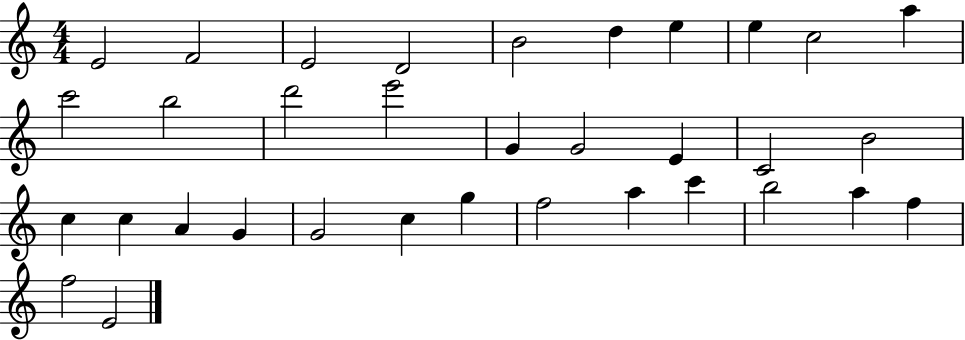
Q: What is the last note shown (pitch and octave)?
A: E4